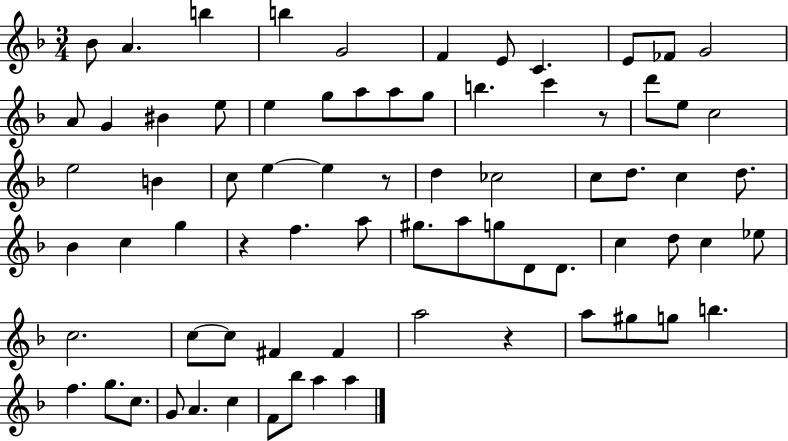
X:1
T:
M:3/4
L:1/8
K:F
B A3 =b2 | =b2 G4 | F2 E C3 | E _F G4 |
A G2 ^B2 e | e2 g a a g | =b3 c'2 z | d' e c4 |
e4 =B2 | c e2- e2 z | d2 _c4 | c d3/2 c2 d3/2 |
B2 c2 g2 | z2 f3 a | ^g3/2 a =g D D3/2 | c2 d c2 _e |
c6 | c- c ^F2 ^F2 | a4 z2 | a ^g =g =b3 |
f3 g3/2 c3/2 | G A3 c2 | F b a2 a2 |]